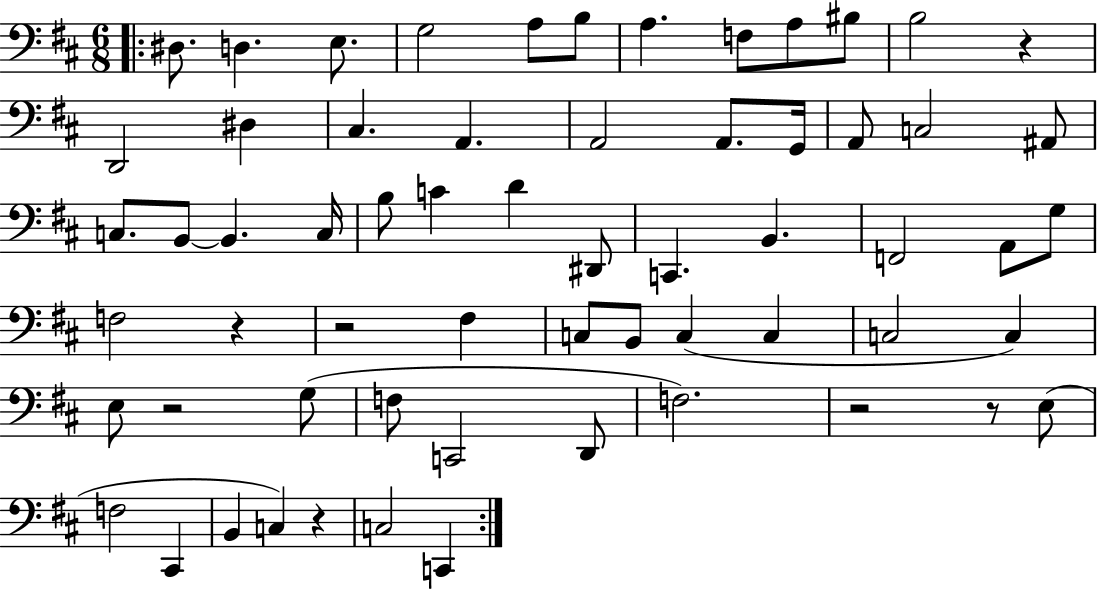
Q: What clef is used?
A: bass